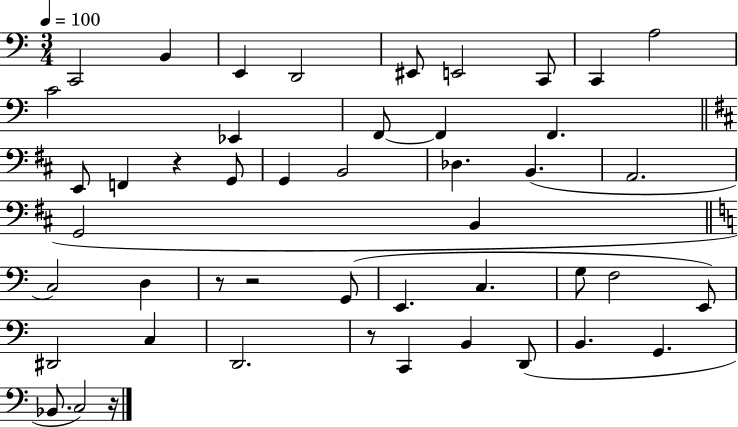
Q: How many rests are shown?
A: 5